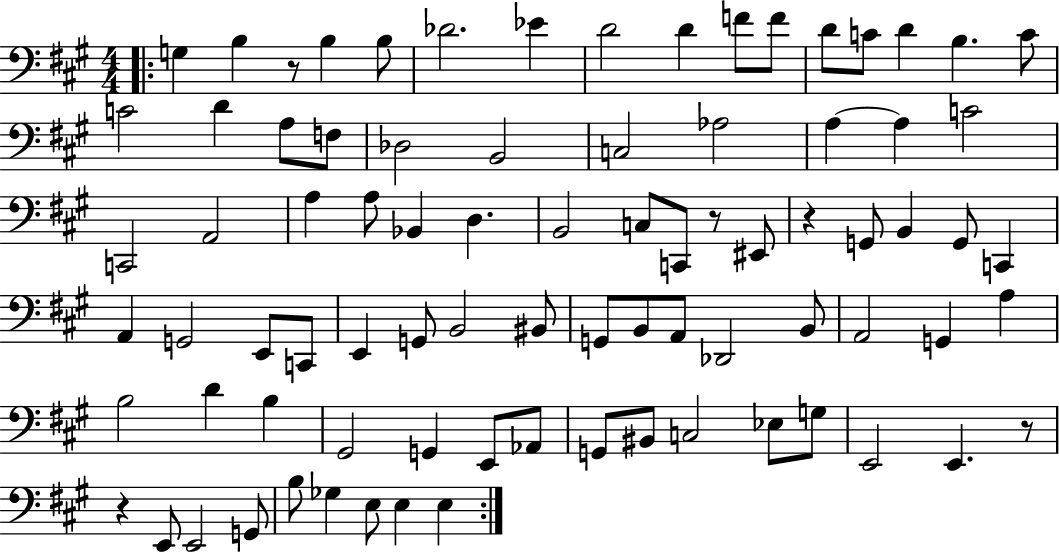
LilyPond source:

{
  \clef bass
  \numericTimeSignature
  \time 4/4
  \key a \major
  \repeat volta 2 { \bar ".|:" g4 b4 r8 b4 b8 | des'2. ees'4 | d'2 d'4 f'8 f'8 | d'8 c'8 d'4 b4. c'8 | \break c'2 d'4 a8 f8 | des2 b,2 | c2 aes2 | a4~ a4 c'2 | \break c,2 a,2 | a4 a8 bes,4 d4. | b,2 c8 c,8 r8 eis,8 | r4 g,8 b,4 g,8 c,4 | \break a,4 g,2 e,8 c,8 | e,4 g,8 b,2 bis,8 | g,8 b,8 a,8 des,2 b,8 | a,2 g,4 a4 | \break b2 d'4 b4 | gis,2 g,4 e,8 aes,8 | g,8 bis,8 c2 ees8 g8 | e,2 e,4. r8 | \break r4 e,8 e,2 g,8 | b8 ges4 e8 e4 e4 | }
}